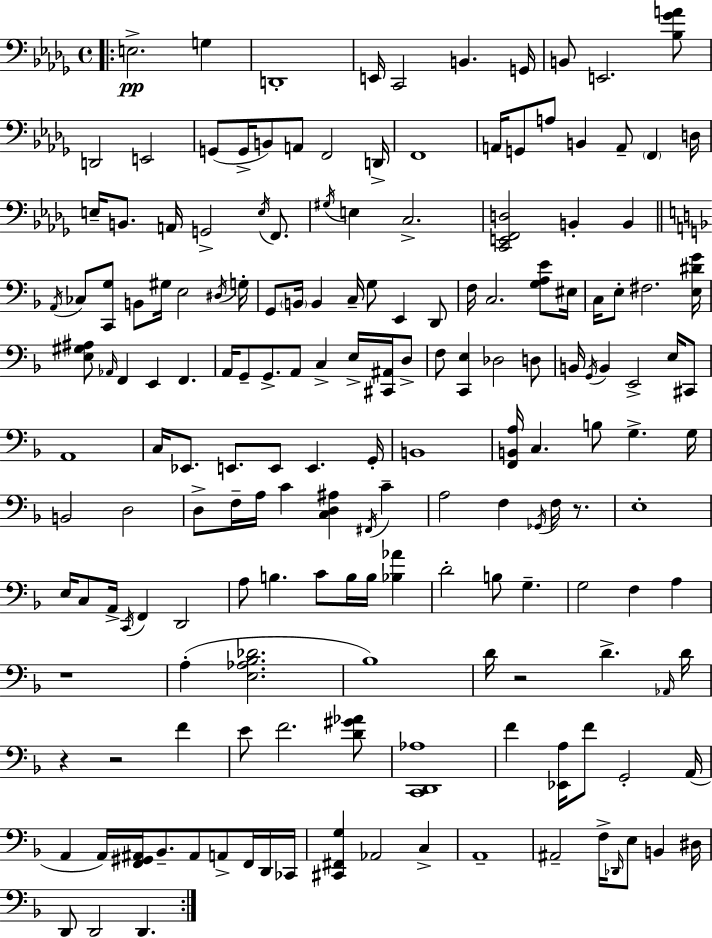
X:1
T:
M:C
L:1/8
K:Bbm clef=bass
|: !pp!!accent!=E,6 =G,2 | .=D,,8 | =E,,/2 C,,4 =B,,3 =G,,/2 | =B,, =E,,6 [_B,G=A] |
=D,,4 =E,,4 | (=G,, !accent!=G,,/2 =B,,) =A,, F,,4 !accent!=D,,/2 | F,,8 | =A,,/2 =G,, =A, =B,,2 !tenuto!=A,, F,,2 =D,/2 |
!tenuto!=E,/2 =B,,3/2 =A,,/2 !accent!=G,,4 {/=E,/2} F,,3/2 | {/^G,/2} =E,2 !accent!C,6 | [C,,=E,,F,,=D,]4 .=B,,2 =B,,2 ||
K:F clef=bass
{/A,,/2} _C, [=C,,G,] =B,, ^G,/2 E,4 {/^D,/2} .=G,/2 | G,, =B,,/2 =B,,2 !tenuto!C,/2 G, E,,2 D,, | F,/2 C,6 [G,A,E] ^E,/2 | C,/2 .E, ^F,6 [E,^DG]/2 |
[E,^G,^A,] {_A,,/2} F,,2 E,,2 F,,3 | A,,/2 !tenuto!G,, !accent!G,,3/2 A,, !accent!C,2 !accent!E,/2 [^C,,^A,,]/2 !accent!D, | F, [C,,E,]2 _D,4 =D, | =B,,/2 {/G,,/2} =B,,2 !accent!E,,4 E,/2 ^C,, |
A,,8 | C,/2 _E,,3/2 =E,,3/2 =E,, =E,,3 .G,,/2 | =B,,8 | [F,,=B,,A,]/2 C,3 =B, !accent!G,3 G,/2 |
=B,,4 D,4 | !accent!D, !tenuto!F,/2 A,/2 C2 [C,D,^A,]2 {/^F,,/2} !tenuto!C2 | A,4 F,2 {/_G,,/2} F,/2 z3/2 | .E,8 |
E,/2 C, !accent!A,,/2 {/C,,/2} F,,2 D,,4 | A, =B,3 C =B,/2 =B,/2 [_B,_A]2 | .D4 =B, !tenuto!G,3 | G,4 F,2 A,2 |
z8 | (.A,2 [E,_A,B,_D]6 | B,8) | D/2 z4 !accent!D3 {_A,,/2} D/2 |
z2 z4 F2 | E F6 [D^G_A] | [C,,D,,_A,]8 | F2 [_E,,A,]/2 F .G,,4 (A,,/2 |
A,,2 A,,/2) [F,,^G,,^A,,]/2 !tenuto!B,,3/2 ^A,, !accent!=A,, F,,/2 D,,/2 _C,,/2 | [^C,,^F,,G,]2 _A,,4 !accent!=C,2 | !tenuto!A,,8 | !tenuto!^A,,4 !accent!F,/2 {_D,,/2} E, =B,,2 ^D,/2 |
D,, D,,4 D,,3 :|